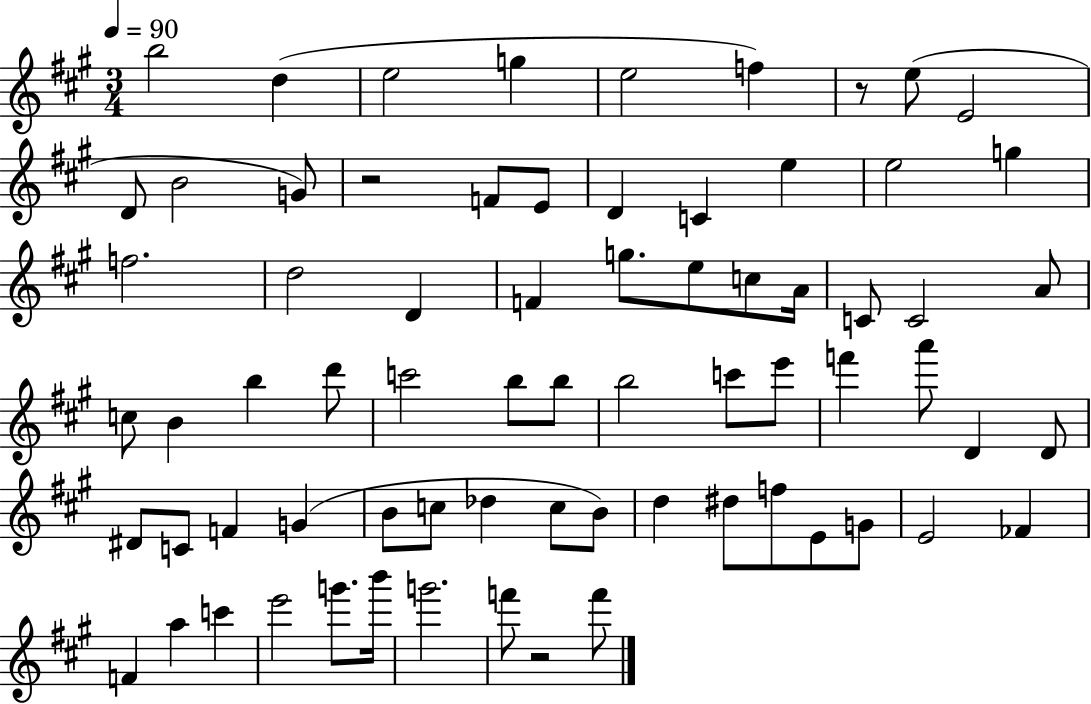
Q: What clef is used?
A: treble